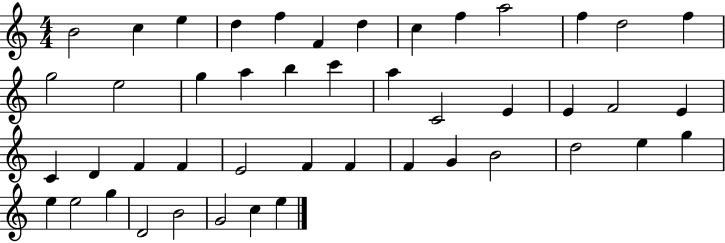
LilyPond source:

{
  \clef treble
  \numericTimeSignature
  \time 4/4
  \key c \major
  b'2 c''4 e''4 | d''4 f''4 f'4 d''4 | c''4 f''4 a''2 | f''4 d''2 f''4 | \break g''2 e''2 | g''4 a''4 b''4 c'''4 | a''4 c'2 e'4 | e'4 f'2 e'4 | \break c'4 d'4 f'4 f'4 | e'2 f'4 f'4 | f'4 g'4 b'2 | d''2 e''4 g''4 | \break e''4 e''2 g''4 | d'2 b'2 | g'2 c''4 e''4 | \bar "|."
}